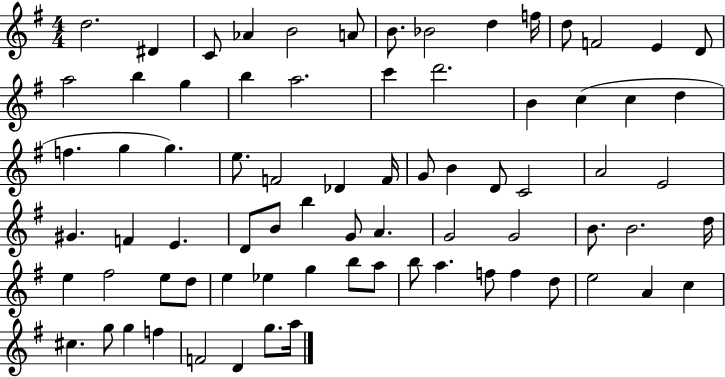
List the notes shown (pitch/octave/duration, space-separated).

D5/h. D#4/q C4/e Ab4/q B4/h A4/e B4/e. Bb4/h D5/q F5/s D5/e F4/h E4/q D4/e A5/h B5/q G5/q B5/q A5/h. C6/q D6/h. B4/q C5/q C5/q D5/q F5/q. G5/q G5/q. E5/e. F4/h Db4/q F4/s G4/e B4/q D4/e C4/h A4/h E4/h G#4/q. F4/q E4/q. D4/e B4/e B5/q G4/e A4/q. G4/h G4/h B4/e. B4/h. D5/s E5/q F#5/h E5/e D5/e E5/q Eb5/q G5/q B5/e A5/e B5/e A5/q. F5/e F5/q D5/e E5/h A4/q C5/q C#5/q. G5/e G5/q F5/q F4/h D4/q G5/e. A5/s